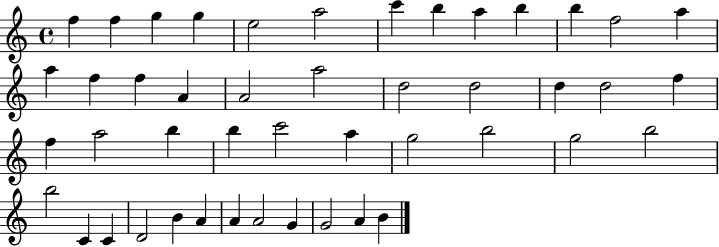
F5/q F5/q G5/q G5/q E5/h A5/h C6/q B5/q A5/q B5/q B5/q F5/h A5/q A5/q F5/q F5/q A4/q A4/h A5/h D5/h D5/h D5/q D5/h F5/q F5/q A5/h B5/q B5/q C6/h A5/q G5/h B5/h G5/h B5/h B5/h C4/q C4/q D4/h B4/q A4/q A4/q A4/h G4/q G4/h A4/q B4/q